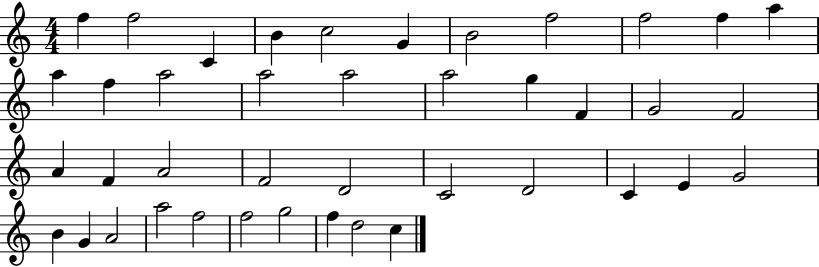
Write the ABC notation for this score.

X:1
T:
M:4/4
L:1/8
K:C
f2 f4 C2 | B2 c4 G2 | B4 f4 | f4 f2 a2 |
a2 f2 a4 | a4 a4 | a4 g2 F2 | G4 F4 |
A2 F2 A4 | F4 D4 | C4 D4 | C2 E2 G4 |
B2 G2 A4 | a4 f4 | f4 g4 | f2 d4 c2 |]